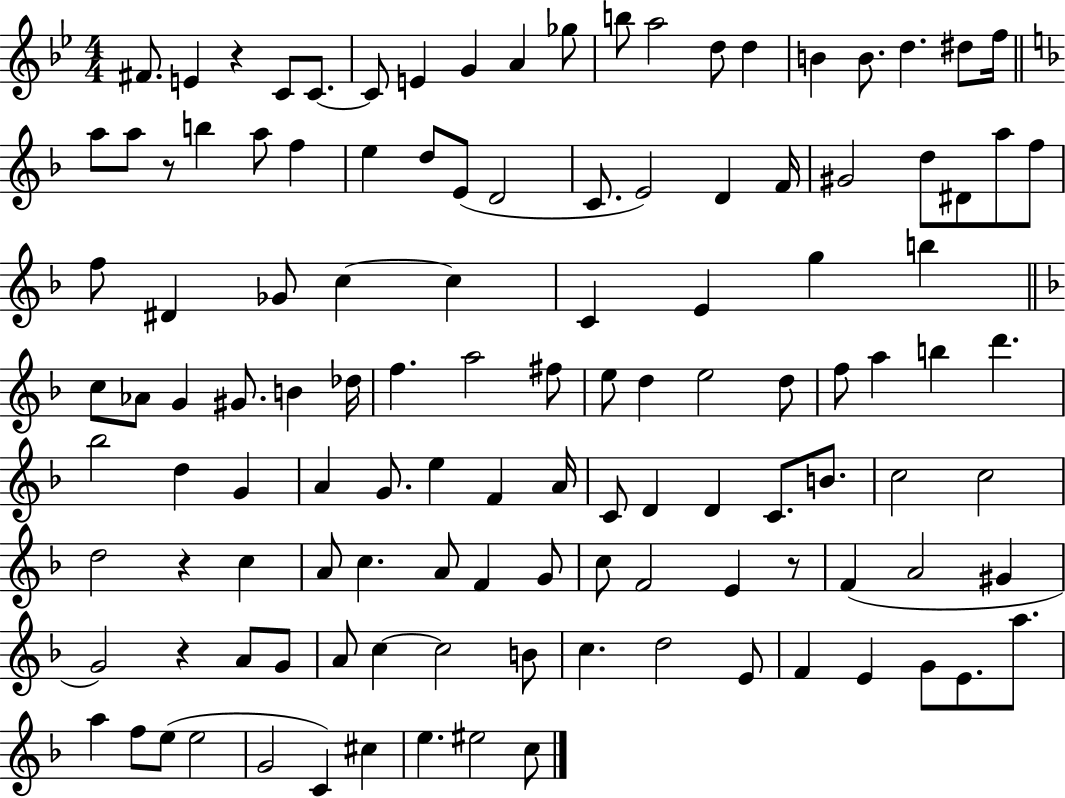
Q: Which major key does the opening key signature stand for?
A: Bb major